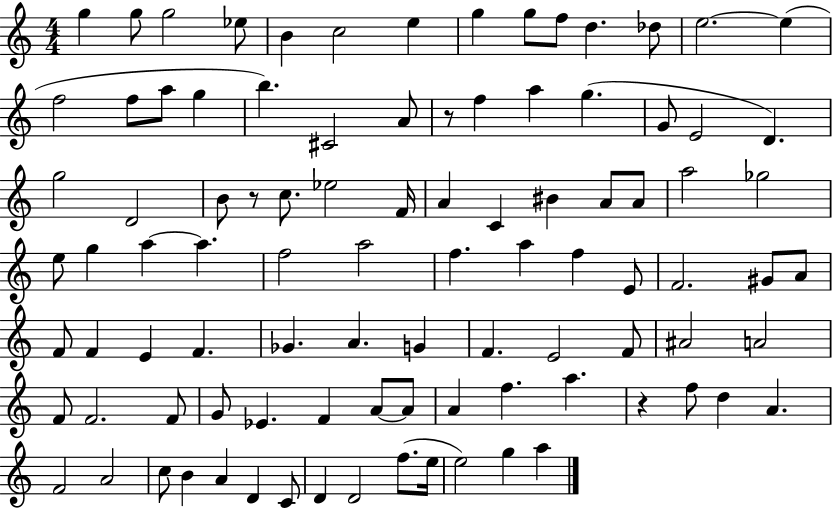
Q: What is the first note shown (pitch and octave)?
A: G5